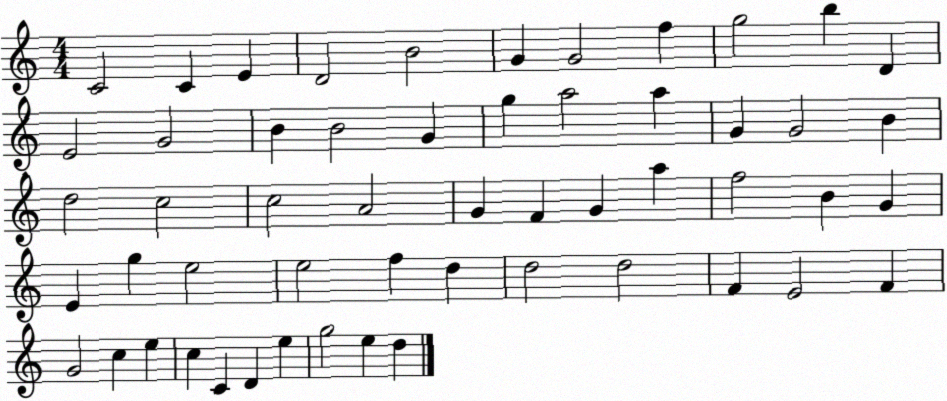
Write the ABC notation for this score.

X:1
T:
M:4/4
L:1/8
K:C
C4 C2 E2 | D4 B4 | G2 G4 f2 | g4 b2 D2 |
E4 G4 | B2 B4 G2 | g2 a4 a2 | G2 G4 B2 |
d4 c4 | c4 A4 | G2 F2 G2 a2 | f4 B2 G2 |
E2 g2 e4 | e4 f2 d2 | d4 d4 | F2 E4 F2 |
G4 c2 e2 | c2 C2 D2 e2 | g4 e2 d2 |]